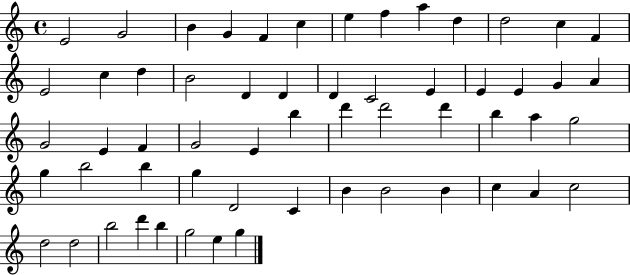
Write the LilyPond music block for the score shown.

{
  \clef treble
  \time 4/4
  \defaultTimeSignature
  \key c \major
  e'2 g'2 | b'4 g'4 f'4 c''4 | e''4 f''4 a''4 d''4 | d''2 c''4 f'4 | \break e'2 c''4 d''4 | b'2 d'4 d'4 | d'4 c'2 e'4 | e'4 e'4 g'4 a'4 | \break g'2 e'4 f'4 | g'2 e'4 b''4 | d'''4 d'''2 d'''4 | b''4 a''4 g''2 | \break g''4 b''2 b''4 | g''4 d'2 c'4 | b'4 b'2 b'4 | c''4 a'4 c''2 | \break d''2 d''2 | b''2 d'''4 b''4 | g''2 e''4 g''4 | \bar "|."
}